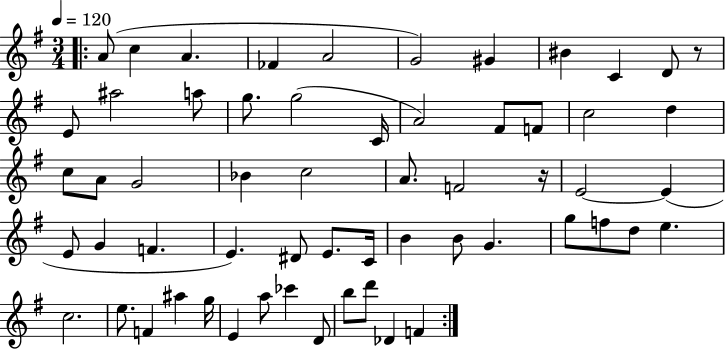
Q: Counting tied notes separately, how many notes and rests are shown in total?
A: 59